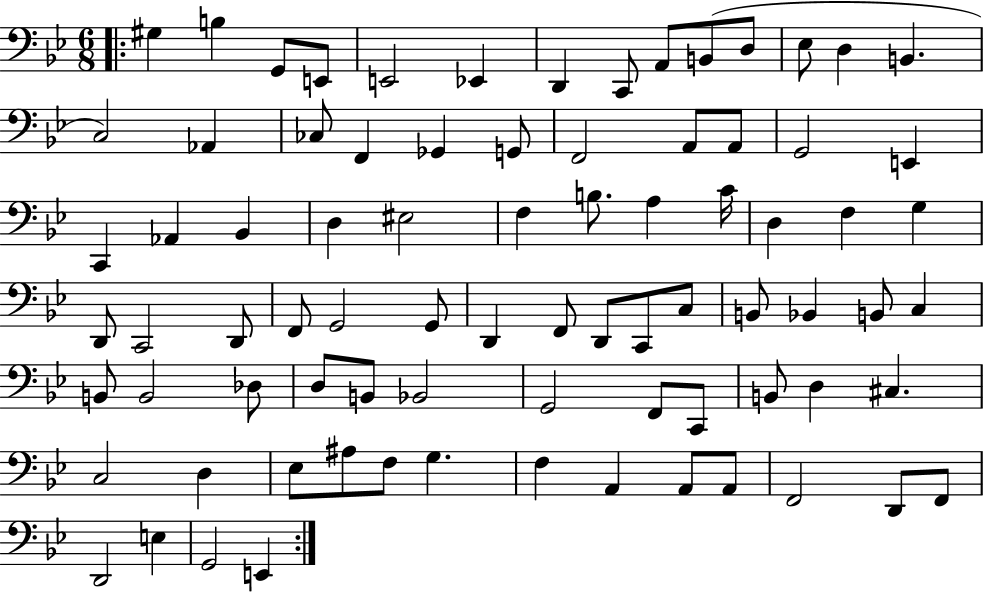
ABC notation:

X:1
T:
M:6/8
L:1/8
K:Bb clef=bass
|: ^G,2 =B,2 =G,, =E,, | =E,,4 _E,,2 | D,,2 C,, A,, (=B,, D, | E, D,2 =B,,3 |
C,4) _A,,2 | _C, F,,2 _G,,2 =G,, | F,,4 A,, A,, | G,,4 =E,,2 |
C,,2 _A,,2 B,,2 | D,2 ^E,4 | F,2 =B,3/2 A,2 C/2 | D,2 F,2 G,2 |
D,, C,,4 D,, | F,, G,,4 G,, | D,,2 F,, D,, C,, C, | =B,, _B,,2 =B,, C,2 |
=B,, =B,,4 _D, | D, =B,, _B,,4 | G,,4 F,, C,, | =B,, D,2 ^C,3 |
C,4 D,2 | E, ^A, F, G,3 | F,2 A,,2 A,, A,, | F,,4 D,, F,, |
D,,4 =E,2 | G,,4 =E,,2 :|